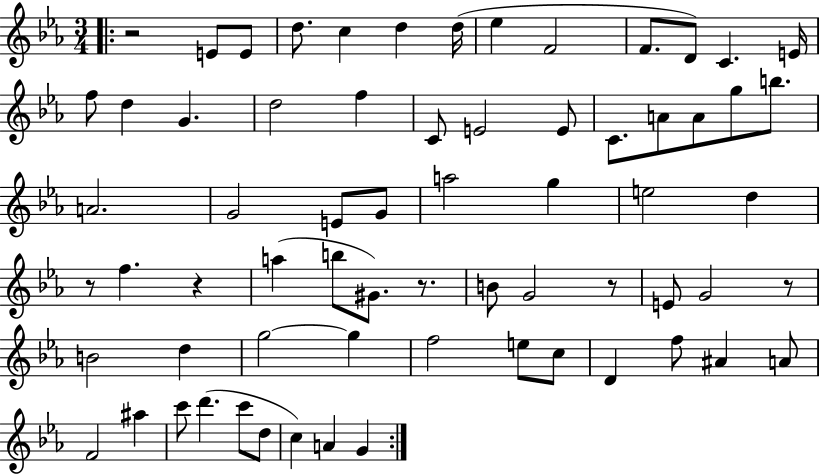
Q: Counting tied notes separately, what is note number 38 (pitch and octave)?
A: B4